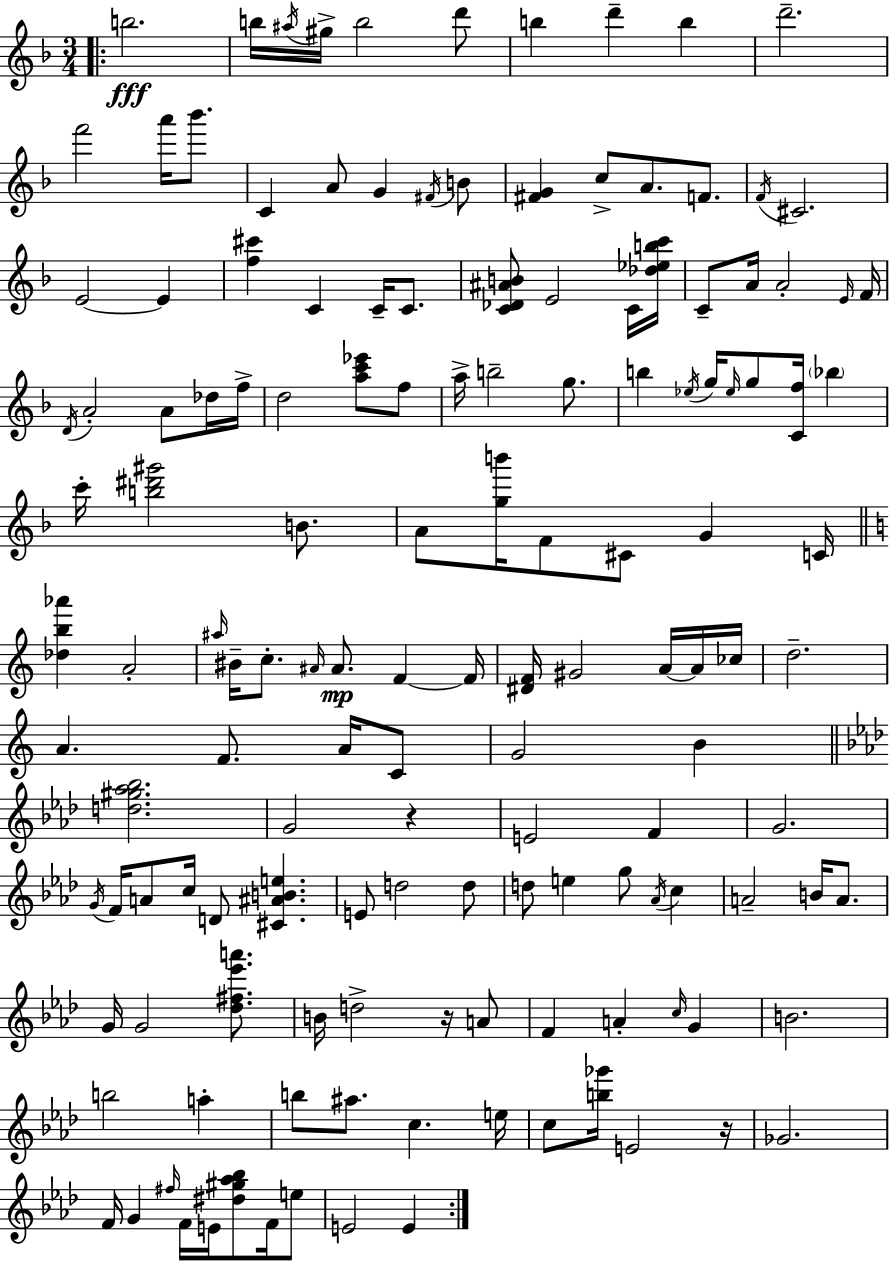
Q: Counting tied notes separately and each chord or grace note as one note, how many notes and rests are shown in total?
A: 143